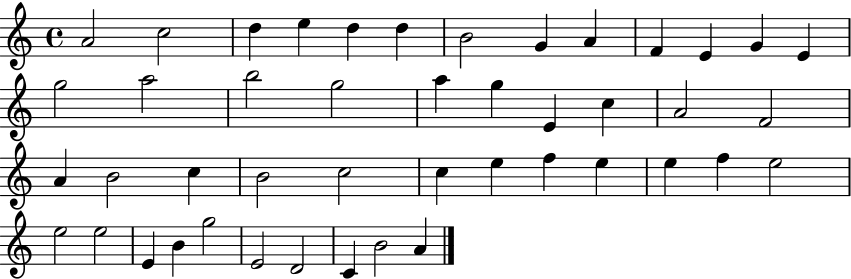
{
  \clef treble
  \time 4/4
  \defaultTimeSignature
  \key c \major
  a'2 c''2 | d''4 e''4 d''4 d''4 | b'2 g'4 a'4 | f'4 e'4 g'4 e'4 | \break g''2 a''2 | b''2 g''2 | a''4 g''4 e'4 c''4 | a'2 f'2 | \break a'4 b'2 c''4 | b'2 c''2 | c''4 e''4 f''4 e''4 | e''4 f''4 e''2 | \break e''2 e''2 | e'4 b'4 g''2 | e'2 d'2 | c'4 b'2 a'4 | \break \bar "|."
}